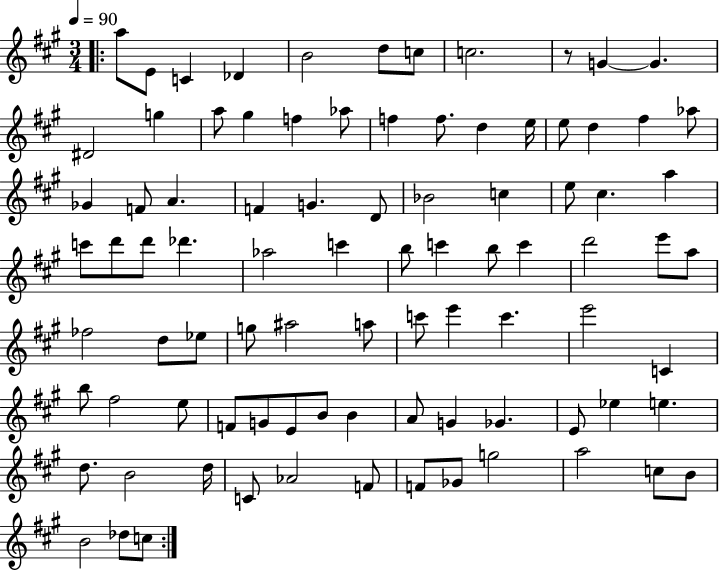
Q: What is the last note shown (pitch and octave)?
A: C5